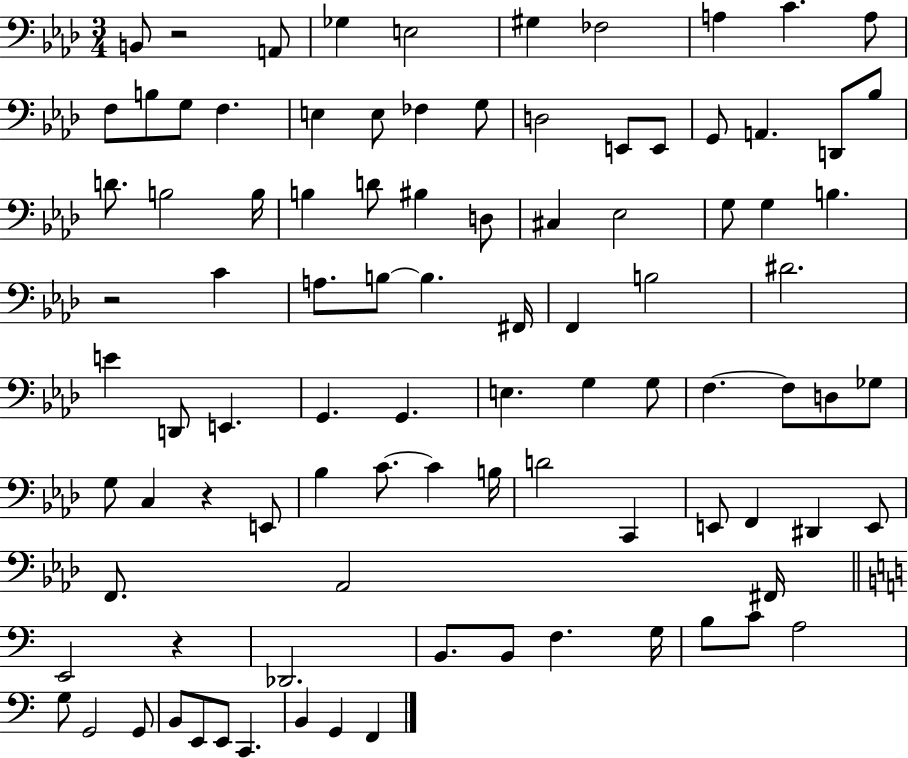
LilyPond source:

{
  \clef bass
  \numericTimeSignature
  \time 3/4
  \key aes \major
  b,8 r2 a,8 | ges4 e2 | gis4 fes2 | a4 c'4. a8 | \break f8 b8 g8 f4. | e4 e8 fes4 g8 | d2 e,8 e,8 | g,8 a,4. d,8 bes8 | \break d'8. b2 b16 | b4 d'8 bis4 d8 | cis4 ees2 | g8 g4 b4. | \break r2 c'4 | a8. b8~ b4. fis,16 | f,4 b2 | dis'2. | \break e'4 d,8 e,4. | g,4. g,4. | e4. g4 g8 | f4.~ f8 d8 ges8 | \break g8 c4 r4 e,8 | bes4 c'8.~ c'4 b16 | d'2 c,4 | e,8 f,4 dis,4 e,8 | \break f,8. aes,2 fis,16 | \bar "||" \break \key c \major e,2 r4 | des,2. | b,8. b,8 f4. g16 | b8 c'8 a2 | \break g8 g,2 g,8 | b,8 e,8 e,8 c,4. | b,4 g,4 f,4 | \bar "|."
}